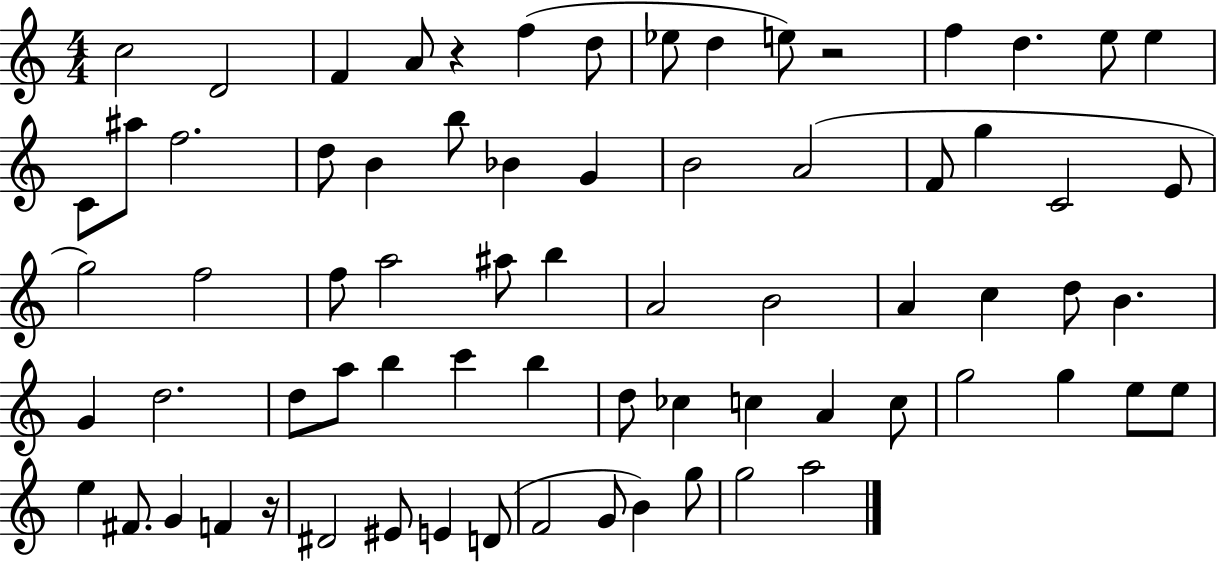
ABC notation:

X:1
T:
M:4/4
L:1/8
K:C
c4 D4 | F2 A z2 (f2 d | _e d2 =e) z4 | f2 d3 e e2 |
C ^a f6 | d B2 b _B2 G2 | B4 (A4 | F g2 C4 E |
g4) f4 | f a4 ^a b2 | A4 B4 | A2 c2 d B3 |
G2 d6 | d a b2 c'2 b2 | d _c2 =c2 A2 =c | g4 g2 e e |
e2 ^F3/2 G2 =F2 z/2 | ^D4 ^E =E2 (=D | F4 G B2) g | g4 a4 |]